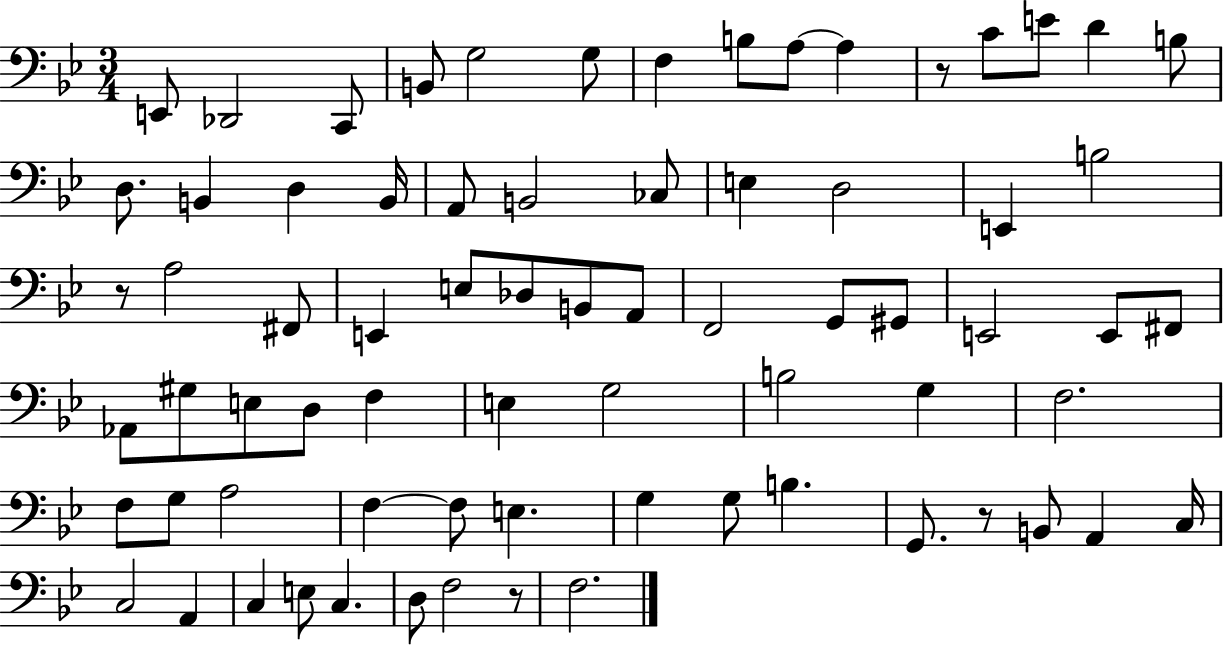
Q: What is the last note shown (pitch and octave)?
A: F3